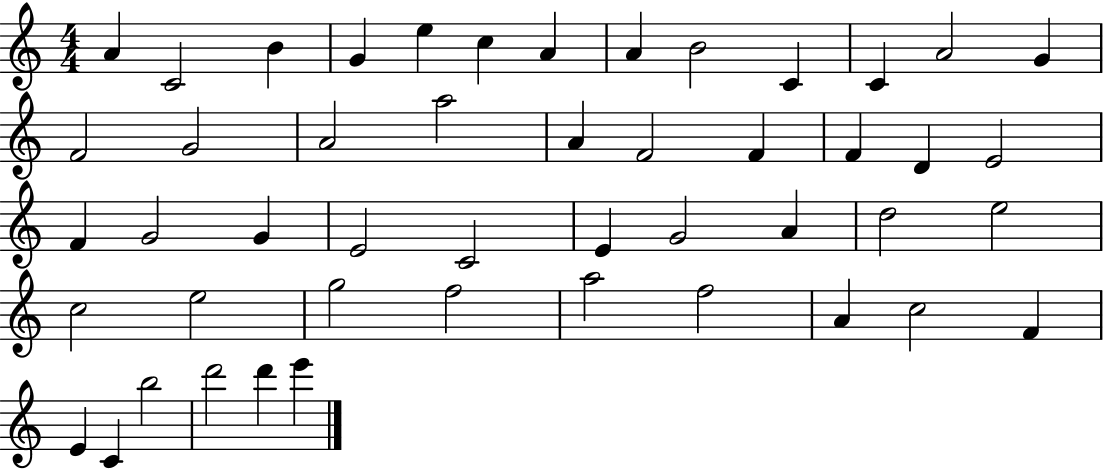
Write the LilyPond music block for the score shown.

{
  \clef treble
  \numericTimeSignature
  \time 4/4
  \key c \major
  a'4 c'2 b'4 | g'4 e''4 c''4 a'4 | a'4 b'2 c'4 | c'4 a'2 g'4 | \break f'2 g'2 | a'2 a''2 | a'4 f'2 f'4 | f'4 d'4 e'2 | \break f'4 g'2 g'4 | e'2 c'2 | e'4 g'2 a'4 | d''2 e''2 | \break c''2 e''2 | g''2 f''2 | a''2 f''2 | a'4 c''2 f'4 | \break e'4 c'4 b''2 | d'''2 d'''4 e'''4 | \bar "|."
}